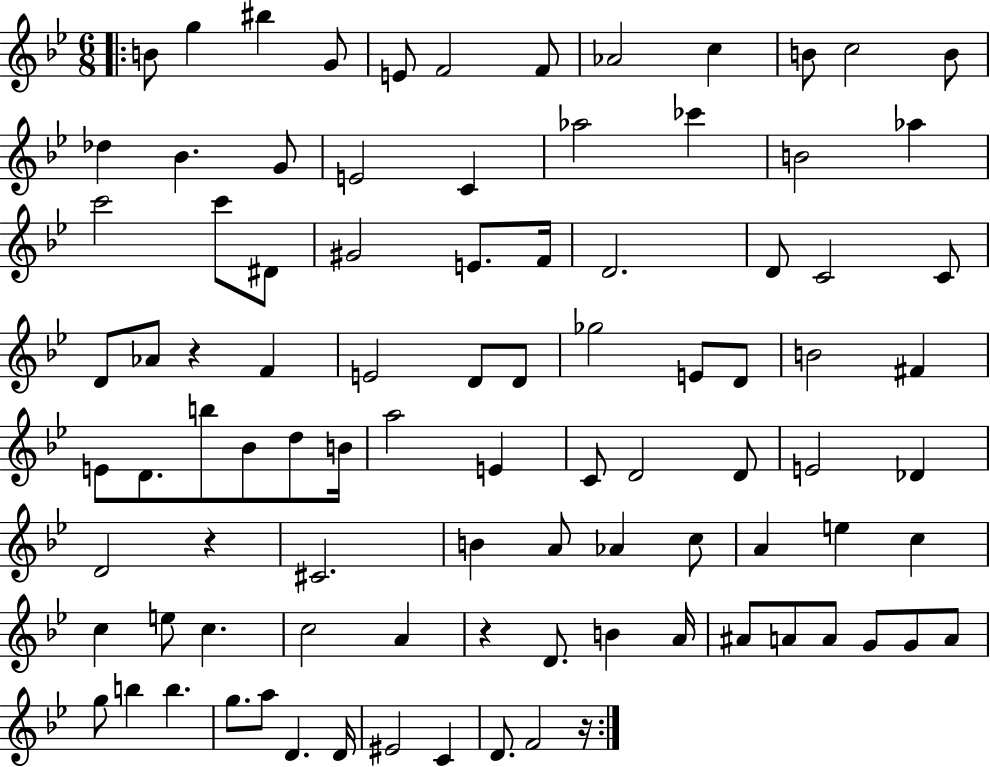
{
  \clef treble
  \numericTimeSignature
  \time 6/8
  \key bes \major
  \repeat volta 2 { \bar ".|:" b'8 g''4 bis''4 g'8 | e'8 f'2 f'8 | aes'2 c''4 | b'8 c''2 b'8 | \break des''4 bes'4. g'8 | e'2 c'4 | aes''2 ces'''4 | b'2 aes''4 | \break c'''2 c'''8 dis'8 | gis'2 e'8. f'16 | d'2. | d'8 c'2 c'8 | \break d'8 aes'8 r4 f'4 | e'2 d'8 d'8 | ges''2 e'8 d'8 | b'2 fis'4 | \break e'8 d'8. b''8 bes'8 d''8 b'16 | a''2 e'4 | c'8 d'2 d'8 | e'2 des'4 | \break d'2 r4 | cis'2. | b'4 a'8 aes'4 c''8 | a'4 e''4 c''4 | \break c''4 e''8 c''4. | c''2 a'4 | r4 d'8. b'4 a'16 | ais'8 a'8 a'8 g'8 g'8 a'8 | \break g''8 b''4 b''4. | g''8. a''8 d'4. d'16 | eis'2 c'4 | d'8. f'2 r16 | \break }
}